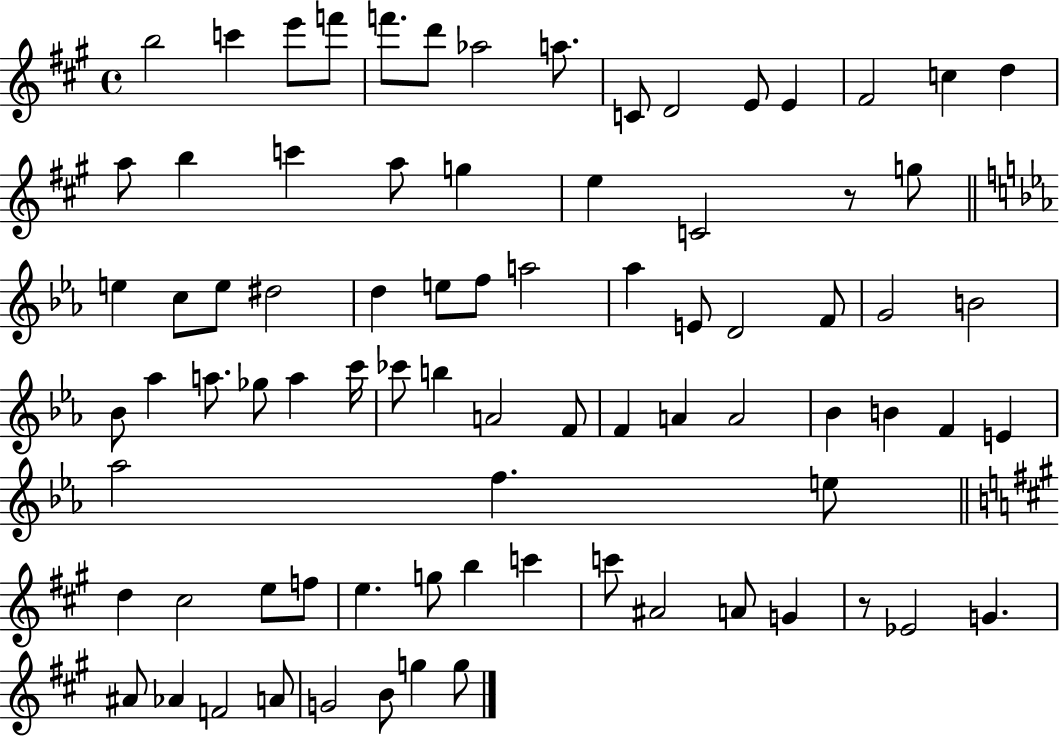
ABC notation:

X:1
T:
M:C
L:1/8
K:A
b4 =c'2 e' =f' | =f'3/2 d' _a4 =a3/2 | =C D4 E E2 | F4 =c2 d2 |
a b2 =c'2 a =g2 | e2 =C4 z =g ||
K:Cm
=e2 c =e ^d4 | d2 =e f =a4 | a2 =E D4 F | G4 =B4 |
B a2 =a3/2 _g =a2 c'/2 | _c' =b2 =A4 F | F2 =A2 =A4 | B2 =B2 F2 =E2 |
a4 f3 =e ||
K:A
d2 c4 e =f | e3 =g b2 =c'2 | =c' ^A4 =A =G2 | z _E4 =G3 |
^A _A2 =F4 =A | =G4 B =g2 =g |]